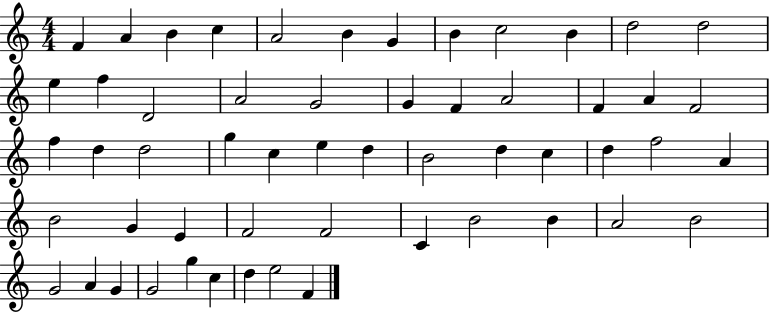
F4/q A4/q B4/q C5/q A4/h B4/q G4/q B4/q C5/h B4/q D5/h D5/h E5/q F5/q D4/h A4/h G4/h G4/q F4/q A4/h F4/q A4/q F4/h F5/q D5/q D5/h G5/q C5/q E5/q D5/q B4/h D5/q C5/q D5/q F5/h A4/q B4/h G4/q E4/q F4/h F4/h C4/q B4/h B4/q A4/h B4/h G4/h A4/q G4/q G4/h G5/q C5/q D5/q E5/h F4/q